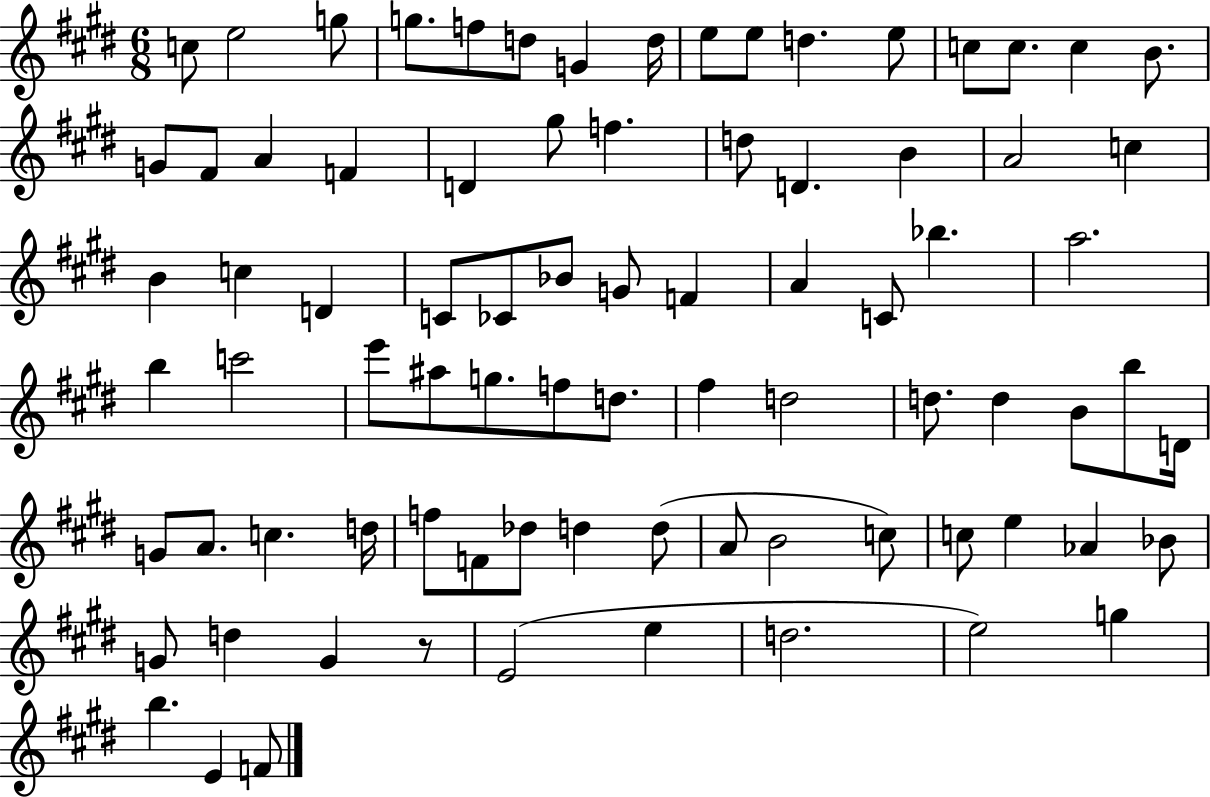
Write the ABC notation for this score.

X:1
T:
M:6/8
L:1/8
K:E
=c e4 =g | =g3/2 =f =d =G2 =d/2 | e e =d3 e | =c =c3/2 =c2 B3/2 |
=G F A2 =F2 | =D2 g =f3 | =d =D3 B2 | A4 =c2 |
B2 =c2 =D2 | =C _C _B =G =F2 | A2 =C _b3 | a6 |
b2 =c'4 | e' ^a =g3/2 =f =d3/2 | f2 =d4 | =d3/2 =d2 B b =D/2 |
=G A3/2 =c3 =d/2 | =f =F _d =d2 (=d | A B4 =c) | =c e2 _A2 _B |
=G =d2 =G2 z | (E4 e2 | =d6 | e4) =g2 |
b3 E2 =F |]